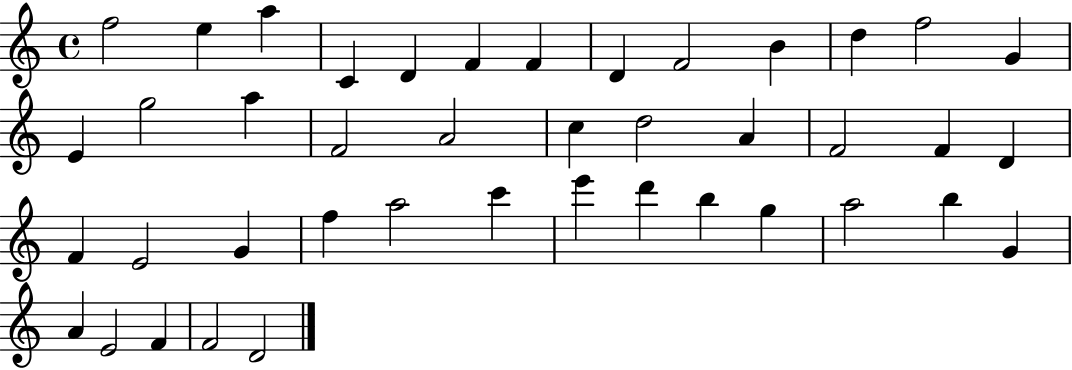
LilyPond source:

{
  \clef treble
  \time 4/4
  \defaultTimeSignature
  \key c \major
  f''2 e''4 a''4 | c'4 d'4 f'4 f'4 | d'4 f'2 b'4 | d''4 f''2 g'4 | \break e'4 g''2 a''4 | f'2 a'2 | c''4 d''2 a'4 | f'2 f'4 d'4 | \break f'4 e'2 g'4 | f''4 a''2 c'''4 | e'''4 d'''4 b''4 g''4 | a''2 b''4 g'4 | \break a'4 e'2 f'4 | f'2 d'2 | \bar "|."
}